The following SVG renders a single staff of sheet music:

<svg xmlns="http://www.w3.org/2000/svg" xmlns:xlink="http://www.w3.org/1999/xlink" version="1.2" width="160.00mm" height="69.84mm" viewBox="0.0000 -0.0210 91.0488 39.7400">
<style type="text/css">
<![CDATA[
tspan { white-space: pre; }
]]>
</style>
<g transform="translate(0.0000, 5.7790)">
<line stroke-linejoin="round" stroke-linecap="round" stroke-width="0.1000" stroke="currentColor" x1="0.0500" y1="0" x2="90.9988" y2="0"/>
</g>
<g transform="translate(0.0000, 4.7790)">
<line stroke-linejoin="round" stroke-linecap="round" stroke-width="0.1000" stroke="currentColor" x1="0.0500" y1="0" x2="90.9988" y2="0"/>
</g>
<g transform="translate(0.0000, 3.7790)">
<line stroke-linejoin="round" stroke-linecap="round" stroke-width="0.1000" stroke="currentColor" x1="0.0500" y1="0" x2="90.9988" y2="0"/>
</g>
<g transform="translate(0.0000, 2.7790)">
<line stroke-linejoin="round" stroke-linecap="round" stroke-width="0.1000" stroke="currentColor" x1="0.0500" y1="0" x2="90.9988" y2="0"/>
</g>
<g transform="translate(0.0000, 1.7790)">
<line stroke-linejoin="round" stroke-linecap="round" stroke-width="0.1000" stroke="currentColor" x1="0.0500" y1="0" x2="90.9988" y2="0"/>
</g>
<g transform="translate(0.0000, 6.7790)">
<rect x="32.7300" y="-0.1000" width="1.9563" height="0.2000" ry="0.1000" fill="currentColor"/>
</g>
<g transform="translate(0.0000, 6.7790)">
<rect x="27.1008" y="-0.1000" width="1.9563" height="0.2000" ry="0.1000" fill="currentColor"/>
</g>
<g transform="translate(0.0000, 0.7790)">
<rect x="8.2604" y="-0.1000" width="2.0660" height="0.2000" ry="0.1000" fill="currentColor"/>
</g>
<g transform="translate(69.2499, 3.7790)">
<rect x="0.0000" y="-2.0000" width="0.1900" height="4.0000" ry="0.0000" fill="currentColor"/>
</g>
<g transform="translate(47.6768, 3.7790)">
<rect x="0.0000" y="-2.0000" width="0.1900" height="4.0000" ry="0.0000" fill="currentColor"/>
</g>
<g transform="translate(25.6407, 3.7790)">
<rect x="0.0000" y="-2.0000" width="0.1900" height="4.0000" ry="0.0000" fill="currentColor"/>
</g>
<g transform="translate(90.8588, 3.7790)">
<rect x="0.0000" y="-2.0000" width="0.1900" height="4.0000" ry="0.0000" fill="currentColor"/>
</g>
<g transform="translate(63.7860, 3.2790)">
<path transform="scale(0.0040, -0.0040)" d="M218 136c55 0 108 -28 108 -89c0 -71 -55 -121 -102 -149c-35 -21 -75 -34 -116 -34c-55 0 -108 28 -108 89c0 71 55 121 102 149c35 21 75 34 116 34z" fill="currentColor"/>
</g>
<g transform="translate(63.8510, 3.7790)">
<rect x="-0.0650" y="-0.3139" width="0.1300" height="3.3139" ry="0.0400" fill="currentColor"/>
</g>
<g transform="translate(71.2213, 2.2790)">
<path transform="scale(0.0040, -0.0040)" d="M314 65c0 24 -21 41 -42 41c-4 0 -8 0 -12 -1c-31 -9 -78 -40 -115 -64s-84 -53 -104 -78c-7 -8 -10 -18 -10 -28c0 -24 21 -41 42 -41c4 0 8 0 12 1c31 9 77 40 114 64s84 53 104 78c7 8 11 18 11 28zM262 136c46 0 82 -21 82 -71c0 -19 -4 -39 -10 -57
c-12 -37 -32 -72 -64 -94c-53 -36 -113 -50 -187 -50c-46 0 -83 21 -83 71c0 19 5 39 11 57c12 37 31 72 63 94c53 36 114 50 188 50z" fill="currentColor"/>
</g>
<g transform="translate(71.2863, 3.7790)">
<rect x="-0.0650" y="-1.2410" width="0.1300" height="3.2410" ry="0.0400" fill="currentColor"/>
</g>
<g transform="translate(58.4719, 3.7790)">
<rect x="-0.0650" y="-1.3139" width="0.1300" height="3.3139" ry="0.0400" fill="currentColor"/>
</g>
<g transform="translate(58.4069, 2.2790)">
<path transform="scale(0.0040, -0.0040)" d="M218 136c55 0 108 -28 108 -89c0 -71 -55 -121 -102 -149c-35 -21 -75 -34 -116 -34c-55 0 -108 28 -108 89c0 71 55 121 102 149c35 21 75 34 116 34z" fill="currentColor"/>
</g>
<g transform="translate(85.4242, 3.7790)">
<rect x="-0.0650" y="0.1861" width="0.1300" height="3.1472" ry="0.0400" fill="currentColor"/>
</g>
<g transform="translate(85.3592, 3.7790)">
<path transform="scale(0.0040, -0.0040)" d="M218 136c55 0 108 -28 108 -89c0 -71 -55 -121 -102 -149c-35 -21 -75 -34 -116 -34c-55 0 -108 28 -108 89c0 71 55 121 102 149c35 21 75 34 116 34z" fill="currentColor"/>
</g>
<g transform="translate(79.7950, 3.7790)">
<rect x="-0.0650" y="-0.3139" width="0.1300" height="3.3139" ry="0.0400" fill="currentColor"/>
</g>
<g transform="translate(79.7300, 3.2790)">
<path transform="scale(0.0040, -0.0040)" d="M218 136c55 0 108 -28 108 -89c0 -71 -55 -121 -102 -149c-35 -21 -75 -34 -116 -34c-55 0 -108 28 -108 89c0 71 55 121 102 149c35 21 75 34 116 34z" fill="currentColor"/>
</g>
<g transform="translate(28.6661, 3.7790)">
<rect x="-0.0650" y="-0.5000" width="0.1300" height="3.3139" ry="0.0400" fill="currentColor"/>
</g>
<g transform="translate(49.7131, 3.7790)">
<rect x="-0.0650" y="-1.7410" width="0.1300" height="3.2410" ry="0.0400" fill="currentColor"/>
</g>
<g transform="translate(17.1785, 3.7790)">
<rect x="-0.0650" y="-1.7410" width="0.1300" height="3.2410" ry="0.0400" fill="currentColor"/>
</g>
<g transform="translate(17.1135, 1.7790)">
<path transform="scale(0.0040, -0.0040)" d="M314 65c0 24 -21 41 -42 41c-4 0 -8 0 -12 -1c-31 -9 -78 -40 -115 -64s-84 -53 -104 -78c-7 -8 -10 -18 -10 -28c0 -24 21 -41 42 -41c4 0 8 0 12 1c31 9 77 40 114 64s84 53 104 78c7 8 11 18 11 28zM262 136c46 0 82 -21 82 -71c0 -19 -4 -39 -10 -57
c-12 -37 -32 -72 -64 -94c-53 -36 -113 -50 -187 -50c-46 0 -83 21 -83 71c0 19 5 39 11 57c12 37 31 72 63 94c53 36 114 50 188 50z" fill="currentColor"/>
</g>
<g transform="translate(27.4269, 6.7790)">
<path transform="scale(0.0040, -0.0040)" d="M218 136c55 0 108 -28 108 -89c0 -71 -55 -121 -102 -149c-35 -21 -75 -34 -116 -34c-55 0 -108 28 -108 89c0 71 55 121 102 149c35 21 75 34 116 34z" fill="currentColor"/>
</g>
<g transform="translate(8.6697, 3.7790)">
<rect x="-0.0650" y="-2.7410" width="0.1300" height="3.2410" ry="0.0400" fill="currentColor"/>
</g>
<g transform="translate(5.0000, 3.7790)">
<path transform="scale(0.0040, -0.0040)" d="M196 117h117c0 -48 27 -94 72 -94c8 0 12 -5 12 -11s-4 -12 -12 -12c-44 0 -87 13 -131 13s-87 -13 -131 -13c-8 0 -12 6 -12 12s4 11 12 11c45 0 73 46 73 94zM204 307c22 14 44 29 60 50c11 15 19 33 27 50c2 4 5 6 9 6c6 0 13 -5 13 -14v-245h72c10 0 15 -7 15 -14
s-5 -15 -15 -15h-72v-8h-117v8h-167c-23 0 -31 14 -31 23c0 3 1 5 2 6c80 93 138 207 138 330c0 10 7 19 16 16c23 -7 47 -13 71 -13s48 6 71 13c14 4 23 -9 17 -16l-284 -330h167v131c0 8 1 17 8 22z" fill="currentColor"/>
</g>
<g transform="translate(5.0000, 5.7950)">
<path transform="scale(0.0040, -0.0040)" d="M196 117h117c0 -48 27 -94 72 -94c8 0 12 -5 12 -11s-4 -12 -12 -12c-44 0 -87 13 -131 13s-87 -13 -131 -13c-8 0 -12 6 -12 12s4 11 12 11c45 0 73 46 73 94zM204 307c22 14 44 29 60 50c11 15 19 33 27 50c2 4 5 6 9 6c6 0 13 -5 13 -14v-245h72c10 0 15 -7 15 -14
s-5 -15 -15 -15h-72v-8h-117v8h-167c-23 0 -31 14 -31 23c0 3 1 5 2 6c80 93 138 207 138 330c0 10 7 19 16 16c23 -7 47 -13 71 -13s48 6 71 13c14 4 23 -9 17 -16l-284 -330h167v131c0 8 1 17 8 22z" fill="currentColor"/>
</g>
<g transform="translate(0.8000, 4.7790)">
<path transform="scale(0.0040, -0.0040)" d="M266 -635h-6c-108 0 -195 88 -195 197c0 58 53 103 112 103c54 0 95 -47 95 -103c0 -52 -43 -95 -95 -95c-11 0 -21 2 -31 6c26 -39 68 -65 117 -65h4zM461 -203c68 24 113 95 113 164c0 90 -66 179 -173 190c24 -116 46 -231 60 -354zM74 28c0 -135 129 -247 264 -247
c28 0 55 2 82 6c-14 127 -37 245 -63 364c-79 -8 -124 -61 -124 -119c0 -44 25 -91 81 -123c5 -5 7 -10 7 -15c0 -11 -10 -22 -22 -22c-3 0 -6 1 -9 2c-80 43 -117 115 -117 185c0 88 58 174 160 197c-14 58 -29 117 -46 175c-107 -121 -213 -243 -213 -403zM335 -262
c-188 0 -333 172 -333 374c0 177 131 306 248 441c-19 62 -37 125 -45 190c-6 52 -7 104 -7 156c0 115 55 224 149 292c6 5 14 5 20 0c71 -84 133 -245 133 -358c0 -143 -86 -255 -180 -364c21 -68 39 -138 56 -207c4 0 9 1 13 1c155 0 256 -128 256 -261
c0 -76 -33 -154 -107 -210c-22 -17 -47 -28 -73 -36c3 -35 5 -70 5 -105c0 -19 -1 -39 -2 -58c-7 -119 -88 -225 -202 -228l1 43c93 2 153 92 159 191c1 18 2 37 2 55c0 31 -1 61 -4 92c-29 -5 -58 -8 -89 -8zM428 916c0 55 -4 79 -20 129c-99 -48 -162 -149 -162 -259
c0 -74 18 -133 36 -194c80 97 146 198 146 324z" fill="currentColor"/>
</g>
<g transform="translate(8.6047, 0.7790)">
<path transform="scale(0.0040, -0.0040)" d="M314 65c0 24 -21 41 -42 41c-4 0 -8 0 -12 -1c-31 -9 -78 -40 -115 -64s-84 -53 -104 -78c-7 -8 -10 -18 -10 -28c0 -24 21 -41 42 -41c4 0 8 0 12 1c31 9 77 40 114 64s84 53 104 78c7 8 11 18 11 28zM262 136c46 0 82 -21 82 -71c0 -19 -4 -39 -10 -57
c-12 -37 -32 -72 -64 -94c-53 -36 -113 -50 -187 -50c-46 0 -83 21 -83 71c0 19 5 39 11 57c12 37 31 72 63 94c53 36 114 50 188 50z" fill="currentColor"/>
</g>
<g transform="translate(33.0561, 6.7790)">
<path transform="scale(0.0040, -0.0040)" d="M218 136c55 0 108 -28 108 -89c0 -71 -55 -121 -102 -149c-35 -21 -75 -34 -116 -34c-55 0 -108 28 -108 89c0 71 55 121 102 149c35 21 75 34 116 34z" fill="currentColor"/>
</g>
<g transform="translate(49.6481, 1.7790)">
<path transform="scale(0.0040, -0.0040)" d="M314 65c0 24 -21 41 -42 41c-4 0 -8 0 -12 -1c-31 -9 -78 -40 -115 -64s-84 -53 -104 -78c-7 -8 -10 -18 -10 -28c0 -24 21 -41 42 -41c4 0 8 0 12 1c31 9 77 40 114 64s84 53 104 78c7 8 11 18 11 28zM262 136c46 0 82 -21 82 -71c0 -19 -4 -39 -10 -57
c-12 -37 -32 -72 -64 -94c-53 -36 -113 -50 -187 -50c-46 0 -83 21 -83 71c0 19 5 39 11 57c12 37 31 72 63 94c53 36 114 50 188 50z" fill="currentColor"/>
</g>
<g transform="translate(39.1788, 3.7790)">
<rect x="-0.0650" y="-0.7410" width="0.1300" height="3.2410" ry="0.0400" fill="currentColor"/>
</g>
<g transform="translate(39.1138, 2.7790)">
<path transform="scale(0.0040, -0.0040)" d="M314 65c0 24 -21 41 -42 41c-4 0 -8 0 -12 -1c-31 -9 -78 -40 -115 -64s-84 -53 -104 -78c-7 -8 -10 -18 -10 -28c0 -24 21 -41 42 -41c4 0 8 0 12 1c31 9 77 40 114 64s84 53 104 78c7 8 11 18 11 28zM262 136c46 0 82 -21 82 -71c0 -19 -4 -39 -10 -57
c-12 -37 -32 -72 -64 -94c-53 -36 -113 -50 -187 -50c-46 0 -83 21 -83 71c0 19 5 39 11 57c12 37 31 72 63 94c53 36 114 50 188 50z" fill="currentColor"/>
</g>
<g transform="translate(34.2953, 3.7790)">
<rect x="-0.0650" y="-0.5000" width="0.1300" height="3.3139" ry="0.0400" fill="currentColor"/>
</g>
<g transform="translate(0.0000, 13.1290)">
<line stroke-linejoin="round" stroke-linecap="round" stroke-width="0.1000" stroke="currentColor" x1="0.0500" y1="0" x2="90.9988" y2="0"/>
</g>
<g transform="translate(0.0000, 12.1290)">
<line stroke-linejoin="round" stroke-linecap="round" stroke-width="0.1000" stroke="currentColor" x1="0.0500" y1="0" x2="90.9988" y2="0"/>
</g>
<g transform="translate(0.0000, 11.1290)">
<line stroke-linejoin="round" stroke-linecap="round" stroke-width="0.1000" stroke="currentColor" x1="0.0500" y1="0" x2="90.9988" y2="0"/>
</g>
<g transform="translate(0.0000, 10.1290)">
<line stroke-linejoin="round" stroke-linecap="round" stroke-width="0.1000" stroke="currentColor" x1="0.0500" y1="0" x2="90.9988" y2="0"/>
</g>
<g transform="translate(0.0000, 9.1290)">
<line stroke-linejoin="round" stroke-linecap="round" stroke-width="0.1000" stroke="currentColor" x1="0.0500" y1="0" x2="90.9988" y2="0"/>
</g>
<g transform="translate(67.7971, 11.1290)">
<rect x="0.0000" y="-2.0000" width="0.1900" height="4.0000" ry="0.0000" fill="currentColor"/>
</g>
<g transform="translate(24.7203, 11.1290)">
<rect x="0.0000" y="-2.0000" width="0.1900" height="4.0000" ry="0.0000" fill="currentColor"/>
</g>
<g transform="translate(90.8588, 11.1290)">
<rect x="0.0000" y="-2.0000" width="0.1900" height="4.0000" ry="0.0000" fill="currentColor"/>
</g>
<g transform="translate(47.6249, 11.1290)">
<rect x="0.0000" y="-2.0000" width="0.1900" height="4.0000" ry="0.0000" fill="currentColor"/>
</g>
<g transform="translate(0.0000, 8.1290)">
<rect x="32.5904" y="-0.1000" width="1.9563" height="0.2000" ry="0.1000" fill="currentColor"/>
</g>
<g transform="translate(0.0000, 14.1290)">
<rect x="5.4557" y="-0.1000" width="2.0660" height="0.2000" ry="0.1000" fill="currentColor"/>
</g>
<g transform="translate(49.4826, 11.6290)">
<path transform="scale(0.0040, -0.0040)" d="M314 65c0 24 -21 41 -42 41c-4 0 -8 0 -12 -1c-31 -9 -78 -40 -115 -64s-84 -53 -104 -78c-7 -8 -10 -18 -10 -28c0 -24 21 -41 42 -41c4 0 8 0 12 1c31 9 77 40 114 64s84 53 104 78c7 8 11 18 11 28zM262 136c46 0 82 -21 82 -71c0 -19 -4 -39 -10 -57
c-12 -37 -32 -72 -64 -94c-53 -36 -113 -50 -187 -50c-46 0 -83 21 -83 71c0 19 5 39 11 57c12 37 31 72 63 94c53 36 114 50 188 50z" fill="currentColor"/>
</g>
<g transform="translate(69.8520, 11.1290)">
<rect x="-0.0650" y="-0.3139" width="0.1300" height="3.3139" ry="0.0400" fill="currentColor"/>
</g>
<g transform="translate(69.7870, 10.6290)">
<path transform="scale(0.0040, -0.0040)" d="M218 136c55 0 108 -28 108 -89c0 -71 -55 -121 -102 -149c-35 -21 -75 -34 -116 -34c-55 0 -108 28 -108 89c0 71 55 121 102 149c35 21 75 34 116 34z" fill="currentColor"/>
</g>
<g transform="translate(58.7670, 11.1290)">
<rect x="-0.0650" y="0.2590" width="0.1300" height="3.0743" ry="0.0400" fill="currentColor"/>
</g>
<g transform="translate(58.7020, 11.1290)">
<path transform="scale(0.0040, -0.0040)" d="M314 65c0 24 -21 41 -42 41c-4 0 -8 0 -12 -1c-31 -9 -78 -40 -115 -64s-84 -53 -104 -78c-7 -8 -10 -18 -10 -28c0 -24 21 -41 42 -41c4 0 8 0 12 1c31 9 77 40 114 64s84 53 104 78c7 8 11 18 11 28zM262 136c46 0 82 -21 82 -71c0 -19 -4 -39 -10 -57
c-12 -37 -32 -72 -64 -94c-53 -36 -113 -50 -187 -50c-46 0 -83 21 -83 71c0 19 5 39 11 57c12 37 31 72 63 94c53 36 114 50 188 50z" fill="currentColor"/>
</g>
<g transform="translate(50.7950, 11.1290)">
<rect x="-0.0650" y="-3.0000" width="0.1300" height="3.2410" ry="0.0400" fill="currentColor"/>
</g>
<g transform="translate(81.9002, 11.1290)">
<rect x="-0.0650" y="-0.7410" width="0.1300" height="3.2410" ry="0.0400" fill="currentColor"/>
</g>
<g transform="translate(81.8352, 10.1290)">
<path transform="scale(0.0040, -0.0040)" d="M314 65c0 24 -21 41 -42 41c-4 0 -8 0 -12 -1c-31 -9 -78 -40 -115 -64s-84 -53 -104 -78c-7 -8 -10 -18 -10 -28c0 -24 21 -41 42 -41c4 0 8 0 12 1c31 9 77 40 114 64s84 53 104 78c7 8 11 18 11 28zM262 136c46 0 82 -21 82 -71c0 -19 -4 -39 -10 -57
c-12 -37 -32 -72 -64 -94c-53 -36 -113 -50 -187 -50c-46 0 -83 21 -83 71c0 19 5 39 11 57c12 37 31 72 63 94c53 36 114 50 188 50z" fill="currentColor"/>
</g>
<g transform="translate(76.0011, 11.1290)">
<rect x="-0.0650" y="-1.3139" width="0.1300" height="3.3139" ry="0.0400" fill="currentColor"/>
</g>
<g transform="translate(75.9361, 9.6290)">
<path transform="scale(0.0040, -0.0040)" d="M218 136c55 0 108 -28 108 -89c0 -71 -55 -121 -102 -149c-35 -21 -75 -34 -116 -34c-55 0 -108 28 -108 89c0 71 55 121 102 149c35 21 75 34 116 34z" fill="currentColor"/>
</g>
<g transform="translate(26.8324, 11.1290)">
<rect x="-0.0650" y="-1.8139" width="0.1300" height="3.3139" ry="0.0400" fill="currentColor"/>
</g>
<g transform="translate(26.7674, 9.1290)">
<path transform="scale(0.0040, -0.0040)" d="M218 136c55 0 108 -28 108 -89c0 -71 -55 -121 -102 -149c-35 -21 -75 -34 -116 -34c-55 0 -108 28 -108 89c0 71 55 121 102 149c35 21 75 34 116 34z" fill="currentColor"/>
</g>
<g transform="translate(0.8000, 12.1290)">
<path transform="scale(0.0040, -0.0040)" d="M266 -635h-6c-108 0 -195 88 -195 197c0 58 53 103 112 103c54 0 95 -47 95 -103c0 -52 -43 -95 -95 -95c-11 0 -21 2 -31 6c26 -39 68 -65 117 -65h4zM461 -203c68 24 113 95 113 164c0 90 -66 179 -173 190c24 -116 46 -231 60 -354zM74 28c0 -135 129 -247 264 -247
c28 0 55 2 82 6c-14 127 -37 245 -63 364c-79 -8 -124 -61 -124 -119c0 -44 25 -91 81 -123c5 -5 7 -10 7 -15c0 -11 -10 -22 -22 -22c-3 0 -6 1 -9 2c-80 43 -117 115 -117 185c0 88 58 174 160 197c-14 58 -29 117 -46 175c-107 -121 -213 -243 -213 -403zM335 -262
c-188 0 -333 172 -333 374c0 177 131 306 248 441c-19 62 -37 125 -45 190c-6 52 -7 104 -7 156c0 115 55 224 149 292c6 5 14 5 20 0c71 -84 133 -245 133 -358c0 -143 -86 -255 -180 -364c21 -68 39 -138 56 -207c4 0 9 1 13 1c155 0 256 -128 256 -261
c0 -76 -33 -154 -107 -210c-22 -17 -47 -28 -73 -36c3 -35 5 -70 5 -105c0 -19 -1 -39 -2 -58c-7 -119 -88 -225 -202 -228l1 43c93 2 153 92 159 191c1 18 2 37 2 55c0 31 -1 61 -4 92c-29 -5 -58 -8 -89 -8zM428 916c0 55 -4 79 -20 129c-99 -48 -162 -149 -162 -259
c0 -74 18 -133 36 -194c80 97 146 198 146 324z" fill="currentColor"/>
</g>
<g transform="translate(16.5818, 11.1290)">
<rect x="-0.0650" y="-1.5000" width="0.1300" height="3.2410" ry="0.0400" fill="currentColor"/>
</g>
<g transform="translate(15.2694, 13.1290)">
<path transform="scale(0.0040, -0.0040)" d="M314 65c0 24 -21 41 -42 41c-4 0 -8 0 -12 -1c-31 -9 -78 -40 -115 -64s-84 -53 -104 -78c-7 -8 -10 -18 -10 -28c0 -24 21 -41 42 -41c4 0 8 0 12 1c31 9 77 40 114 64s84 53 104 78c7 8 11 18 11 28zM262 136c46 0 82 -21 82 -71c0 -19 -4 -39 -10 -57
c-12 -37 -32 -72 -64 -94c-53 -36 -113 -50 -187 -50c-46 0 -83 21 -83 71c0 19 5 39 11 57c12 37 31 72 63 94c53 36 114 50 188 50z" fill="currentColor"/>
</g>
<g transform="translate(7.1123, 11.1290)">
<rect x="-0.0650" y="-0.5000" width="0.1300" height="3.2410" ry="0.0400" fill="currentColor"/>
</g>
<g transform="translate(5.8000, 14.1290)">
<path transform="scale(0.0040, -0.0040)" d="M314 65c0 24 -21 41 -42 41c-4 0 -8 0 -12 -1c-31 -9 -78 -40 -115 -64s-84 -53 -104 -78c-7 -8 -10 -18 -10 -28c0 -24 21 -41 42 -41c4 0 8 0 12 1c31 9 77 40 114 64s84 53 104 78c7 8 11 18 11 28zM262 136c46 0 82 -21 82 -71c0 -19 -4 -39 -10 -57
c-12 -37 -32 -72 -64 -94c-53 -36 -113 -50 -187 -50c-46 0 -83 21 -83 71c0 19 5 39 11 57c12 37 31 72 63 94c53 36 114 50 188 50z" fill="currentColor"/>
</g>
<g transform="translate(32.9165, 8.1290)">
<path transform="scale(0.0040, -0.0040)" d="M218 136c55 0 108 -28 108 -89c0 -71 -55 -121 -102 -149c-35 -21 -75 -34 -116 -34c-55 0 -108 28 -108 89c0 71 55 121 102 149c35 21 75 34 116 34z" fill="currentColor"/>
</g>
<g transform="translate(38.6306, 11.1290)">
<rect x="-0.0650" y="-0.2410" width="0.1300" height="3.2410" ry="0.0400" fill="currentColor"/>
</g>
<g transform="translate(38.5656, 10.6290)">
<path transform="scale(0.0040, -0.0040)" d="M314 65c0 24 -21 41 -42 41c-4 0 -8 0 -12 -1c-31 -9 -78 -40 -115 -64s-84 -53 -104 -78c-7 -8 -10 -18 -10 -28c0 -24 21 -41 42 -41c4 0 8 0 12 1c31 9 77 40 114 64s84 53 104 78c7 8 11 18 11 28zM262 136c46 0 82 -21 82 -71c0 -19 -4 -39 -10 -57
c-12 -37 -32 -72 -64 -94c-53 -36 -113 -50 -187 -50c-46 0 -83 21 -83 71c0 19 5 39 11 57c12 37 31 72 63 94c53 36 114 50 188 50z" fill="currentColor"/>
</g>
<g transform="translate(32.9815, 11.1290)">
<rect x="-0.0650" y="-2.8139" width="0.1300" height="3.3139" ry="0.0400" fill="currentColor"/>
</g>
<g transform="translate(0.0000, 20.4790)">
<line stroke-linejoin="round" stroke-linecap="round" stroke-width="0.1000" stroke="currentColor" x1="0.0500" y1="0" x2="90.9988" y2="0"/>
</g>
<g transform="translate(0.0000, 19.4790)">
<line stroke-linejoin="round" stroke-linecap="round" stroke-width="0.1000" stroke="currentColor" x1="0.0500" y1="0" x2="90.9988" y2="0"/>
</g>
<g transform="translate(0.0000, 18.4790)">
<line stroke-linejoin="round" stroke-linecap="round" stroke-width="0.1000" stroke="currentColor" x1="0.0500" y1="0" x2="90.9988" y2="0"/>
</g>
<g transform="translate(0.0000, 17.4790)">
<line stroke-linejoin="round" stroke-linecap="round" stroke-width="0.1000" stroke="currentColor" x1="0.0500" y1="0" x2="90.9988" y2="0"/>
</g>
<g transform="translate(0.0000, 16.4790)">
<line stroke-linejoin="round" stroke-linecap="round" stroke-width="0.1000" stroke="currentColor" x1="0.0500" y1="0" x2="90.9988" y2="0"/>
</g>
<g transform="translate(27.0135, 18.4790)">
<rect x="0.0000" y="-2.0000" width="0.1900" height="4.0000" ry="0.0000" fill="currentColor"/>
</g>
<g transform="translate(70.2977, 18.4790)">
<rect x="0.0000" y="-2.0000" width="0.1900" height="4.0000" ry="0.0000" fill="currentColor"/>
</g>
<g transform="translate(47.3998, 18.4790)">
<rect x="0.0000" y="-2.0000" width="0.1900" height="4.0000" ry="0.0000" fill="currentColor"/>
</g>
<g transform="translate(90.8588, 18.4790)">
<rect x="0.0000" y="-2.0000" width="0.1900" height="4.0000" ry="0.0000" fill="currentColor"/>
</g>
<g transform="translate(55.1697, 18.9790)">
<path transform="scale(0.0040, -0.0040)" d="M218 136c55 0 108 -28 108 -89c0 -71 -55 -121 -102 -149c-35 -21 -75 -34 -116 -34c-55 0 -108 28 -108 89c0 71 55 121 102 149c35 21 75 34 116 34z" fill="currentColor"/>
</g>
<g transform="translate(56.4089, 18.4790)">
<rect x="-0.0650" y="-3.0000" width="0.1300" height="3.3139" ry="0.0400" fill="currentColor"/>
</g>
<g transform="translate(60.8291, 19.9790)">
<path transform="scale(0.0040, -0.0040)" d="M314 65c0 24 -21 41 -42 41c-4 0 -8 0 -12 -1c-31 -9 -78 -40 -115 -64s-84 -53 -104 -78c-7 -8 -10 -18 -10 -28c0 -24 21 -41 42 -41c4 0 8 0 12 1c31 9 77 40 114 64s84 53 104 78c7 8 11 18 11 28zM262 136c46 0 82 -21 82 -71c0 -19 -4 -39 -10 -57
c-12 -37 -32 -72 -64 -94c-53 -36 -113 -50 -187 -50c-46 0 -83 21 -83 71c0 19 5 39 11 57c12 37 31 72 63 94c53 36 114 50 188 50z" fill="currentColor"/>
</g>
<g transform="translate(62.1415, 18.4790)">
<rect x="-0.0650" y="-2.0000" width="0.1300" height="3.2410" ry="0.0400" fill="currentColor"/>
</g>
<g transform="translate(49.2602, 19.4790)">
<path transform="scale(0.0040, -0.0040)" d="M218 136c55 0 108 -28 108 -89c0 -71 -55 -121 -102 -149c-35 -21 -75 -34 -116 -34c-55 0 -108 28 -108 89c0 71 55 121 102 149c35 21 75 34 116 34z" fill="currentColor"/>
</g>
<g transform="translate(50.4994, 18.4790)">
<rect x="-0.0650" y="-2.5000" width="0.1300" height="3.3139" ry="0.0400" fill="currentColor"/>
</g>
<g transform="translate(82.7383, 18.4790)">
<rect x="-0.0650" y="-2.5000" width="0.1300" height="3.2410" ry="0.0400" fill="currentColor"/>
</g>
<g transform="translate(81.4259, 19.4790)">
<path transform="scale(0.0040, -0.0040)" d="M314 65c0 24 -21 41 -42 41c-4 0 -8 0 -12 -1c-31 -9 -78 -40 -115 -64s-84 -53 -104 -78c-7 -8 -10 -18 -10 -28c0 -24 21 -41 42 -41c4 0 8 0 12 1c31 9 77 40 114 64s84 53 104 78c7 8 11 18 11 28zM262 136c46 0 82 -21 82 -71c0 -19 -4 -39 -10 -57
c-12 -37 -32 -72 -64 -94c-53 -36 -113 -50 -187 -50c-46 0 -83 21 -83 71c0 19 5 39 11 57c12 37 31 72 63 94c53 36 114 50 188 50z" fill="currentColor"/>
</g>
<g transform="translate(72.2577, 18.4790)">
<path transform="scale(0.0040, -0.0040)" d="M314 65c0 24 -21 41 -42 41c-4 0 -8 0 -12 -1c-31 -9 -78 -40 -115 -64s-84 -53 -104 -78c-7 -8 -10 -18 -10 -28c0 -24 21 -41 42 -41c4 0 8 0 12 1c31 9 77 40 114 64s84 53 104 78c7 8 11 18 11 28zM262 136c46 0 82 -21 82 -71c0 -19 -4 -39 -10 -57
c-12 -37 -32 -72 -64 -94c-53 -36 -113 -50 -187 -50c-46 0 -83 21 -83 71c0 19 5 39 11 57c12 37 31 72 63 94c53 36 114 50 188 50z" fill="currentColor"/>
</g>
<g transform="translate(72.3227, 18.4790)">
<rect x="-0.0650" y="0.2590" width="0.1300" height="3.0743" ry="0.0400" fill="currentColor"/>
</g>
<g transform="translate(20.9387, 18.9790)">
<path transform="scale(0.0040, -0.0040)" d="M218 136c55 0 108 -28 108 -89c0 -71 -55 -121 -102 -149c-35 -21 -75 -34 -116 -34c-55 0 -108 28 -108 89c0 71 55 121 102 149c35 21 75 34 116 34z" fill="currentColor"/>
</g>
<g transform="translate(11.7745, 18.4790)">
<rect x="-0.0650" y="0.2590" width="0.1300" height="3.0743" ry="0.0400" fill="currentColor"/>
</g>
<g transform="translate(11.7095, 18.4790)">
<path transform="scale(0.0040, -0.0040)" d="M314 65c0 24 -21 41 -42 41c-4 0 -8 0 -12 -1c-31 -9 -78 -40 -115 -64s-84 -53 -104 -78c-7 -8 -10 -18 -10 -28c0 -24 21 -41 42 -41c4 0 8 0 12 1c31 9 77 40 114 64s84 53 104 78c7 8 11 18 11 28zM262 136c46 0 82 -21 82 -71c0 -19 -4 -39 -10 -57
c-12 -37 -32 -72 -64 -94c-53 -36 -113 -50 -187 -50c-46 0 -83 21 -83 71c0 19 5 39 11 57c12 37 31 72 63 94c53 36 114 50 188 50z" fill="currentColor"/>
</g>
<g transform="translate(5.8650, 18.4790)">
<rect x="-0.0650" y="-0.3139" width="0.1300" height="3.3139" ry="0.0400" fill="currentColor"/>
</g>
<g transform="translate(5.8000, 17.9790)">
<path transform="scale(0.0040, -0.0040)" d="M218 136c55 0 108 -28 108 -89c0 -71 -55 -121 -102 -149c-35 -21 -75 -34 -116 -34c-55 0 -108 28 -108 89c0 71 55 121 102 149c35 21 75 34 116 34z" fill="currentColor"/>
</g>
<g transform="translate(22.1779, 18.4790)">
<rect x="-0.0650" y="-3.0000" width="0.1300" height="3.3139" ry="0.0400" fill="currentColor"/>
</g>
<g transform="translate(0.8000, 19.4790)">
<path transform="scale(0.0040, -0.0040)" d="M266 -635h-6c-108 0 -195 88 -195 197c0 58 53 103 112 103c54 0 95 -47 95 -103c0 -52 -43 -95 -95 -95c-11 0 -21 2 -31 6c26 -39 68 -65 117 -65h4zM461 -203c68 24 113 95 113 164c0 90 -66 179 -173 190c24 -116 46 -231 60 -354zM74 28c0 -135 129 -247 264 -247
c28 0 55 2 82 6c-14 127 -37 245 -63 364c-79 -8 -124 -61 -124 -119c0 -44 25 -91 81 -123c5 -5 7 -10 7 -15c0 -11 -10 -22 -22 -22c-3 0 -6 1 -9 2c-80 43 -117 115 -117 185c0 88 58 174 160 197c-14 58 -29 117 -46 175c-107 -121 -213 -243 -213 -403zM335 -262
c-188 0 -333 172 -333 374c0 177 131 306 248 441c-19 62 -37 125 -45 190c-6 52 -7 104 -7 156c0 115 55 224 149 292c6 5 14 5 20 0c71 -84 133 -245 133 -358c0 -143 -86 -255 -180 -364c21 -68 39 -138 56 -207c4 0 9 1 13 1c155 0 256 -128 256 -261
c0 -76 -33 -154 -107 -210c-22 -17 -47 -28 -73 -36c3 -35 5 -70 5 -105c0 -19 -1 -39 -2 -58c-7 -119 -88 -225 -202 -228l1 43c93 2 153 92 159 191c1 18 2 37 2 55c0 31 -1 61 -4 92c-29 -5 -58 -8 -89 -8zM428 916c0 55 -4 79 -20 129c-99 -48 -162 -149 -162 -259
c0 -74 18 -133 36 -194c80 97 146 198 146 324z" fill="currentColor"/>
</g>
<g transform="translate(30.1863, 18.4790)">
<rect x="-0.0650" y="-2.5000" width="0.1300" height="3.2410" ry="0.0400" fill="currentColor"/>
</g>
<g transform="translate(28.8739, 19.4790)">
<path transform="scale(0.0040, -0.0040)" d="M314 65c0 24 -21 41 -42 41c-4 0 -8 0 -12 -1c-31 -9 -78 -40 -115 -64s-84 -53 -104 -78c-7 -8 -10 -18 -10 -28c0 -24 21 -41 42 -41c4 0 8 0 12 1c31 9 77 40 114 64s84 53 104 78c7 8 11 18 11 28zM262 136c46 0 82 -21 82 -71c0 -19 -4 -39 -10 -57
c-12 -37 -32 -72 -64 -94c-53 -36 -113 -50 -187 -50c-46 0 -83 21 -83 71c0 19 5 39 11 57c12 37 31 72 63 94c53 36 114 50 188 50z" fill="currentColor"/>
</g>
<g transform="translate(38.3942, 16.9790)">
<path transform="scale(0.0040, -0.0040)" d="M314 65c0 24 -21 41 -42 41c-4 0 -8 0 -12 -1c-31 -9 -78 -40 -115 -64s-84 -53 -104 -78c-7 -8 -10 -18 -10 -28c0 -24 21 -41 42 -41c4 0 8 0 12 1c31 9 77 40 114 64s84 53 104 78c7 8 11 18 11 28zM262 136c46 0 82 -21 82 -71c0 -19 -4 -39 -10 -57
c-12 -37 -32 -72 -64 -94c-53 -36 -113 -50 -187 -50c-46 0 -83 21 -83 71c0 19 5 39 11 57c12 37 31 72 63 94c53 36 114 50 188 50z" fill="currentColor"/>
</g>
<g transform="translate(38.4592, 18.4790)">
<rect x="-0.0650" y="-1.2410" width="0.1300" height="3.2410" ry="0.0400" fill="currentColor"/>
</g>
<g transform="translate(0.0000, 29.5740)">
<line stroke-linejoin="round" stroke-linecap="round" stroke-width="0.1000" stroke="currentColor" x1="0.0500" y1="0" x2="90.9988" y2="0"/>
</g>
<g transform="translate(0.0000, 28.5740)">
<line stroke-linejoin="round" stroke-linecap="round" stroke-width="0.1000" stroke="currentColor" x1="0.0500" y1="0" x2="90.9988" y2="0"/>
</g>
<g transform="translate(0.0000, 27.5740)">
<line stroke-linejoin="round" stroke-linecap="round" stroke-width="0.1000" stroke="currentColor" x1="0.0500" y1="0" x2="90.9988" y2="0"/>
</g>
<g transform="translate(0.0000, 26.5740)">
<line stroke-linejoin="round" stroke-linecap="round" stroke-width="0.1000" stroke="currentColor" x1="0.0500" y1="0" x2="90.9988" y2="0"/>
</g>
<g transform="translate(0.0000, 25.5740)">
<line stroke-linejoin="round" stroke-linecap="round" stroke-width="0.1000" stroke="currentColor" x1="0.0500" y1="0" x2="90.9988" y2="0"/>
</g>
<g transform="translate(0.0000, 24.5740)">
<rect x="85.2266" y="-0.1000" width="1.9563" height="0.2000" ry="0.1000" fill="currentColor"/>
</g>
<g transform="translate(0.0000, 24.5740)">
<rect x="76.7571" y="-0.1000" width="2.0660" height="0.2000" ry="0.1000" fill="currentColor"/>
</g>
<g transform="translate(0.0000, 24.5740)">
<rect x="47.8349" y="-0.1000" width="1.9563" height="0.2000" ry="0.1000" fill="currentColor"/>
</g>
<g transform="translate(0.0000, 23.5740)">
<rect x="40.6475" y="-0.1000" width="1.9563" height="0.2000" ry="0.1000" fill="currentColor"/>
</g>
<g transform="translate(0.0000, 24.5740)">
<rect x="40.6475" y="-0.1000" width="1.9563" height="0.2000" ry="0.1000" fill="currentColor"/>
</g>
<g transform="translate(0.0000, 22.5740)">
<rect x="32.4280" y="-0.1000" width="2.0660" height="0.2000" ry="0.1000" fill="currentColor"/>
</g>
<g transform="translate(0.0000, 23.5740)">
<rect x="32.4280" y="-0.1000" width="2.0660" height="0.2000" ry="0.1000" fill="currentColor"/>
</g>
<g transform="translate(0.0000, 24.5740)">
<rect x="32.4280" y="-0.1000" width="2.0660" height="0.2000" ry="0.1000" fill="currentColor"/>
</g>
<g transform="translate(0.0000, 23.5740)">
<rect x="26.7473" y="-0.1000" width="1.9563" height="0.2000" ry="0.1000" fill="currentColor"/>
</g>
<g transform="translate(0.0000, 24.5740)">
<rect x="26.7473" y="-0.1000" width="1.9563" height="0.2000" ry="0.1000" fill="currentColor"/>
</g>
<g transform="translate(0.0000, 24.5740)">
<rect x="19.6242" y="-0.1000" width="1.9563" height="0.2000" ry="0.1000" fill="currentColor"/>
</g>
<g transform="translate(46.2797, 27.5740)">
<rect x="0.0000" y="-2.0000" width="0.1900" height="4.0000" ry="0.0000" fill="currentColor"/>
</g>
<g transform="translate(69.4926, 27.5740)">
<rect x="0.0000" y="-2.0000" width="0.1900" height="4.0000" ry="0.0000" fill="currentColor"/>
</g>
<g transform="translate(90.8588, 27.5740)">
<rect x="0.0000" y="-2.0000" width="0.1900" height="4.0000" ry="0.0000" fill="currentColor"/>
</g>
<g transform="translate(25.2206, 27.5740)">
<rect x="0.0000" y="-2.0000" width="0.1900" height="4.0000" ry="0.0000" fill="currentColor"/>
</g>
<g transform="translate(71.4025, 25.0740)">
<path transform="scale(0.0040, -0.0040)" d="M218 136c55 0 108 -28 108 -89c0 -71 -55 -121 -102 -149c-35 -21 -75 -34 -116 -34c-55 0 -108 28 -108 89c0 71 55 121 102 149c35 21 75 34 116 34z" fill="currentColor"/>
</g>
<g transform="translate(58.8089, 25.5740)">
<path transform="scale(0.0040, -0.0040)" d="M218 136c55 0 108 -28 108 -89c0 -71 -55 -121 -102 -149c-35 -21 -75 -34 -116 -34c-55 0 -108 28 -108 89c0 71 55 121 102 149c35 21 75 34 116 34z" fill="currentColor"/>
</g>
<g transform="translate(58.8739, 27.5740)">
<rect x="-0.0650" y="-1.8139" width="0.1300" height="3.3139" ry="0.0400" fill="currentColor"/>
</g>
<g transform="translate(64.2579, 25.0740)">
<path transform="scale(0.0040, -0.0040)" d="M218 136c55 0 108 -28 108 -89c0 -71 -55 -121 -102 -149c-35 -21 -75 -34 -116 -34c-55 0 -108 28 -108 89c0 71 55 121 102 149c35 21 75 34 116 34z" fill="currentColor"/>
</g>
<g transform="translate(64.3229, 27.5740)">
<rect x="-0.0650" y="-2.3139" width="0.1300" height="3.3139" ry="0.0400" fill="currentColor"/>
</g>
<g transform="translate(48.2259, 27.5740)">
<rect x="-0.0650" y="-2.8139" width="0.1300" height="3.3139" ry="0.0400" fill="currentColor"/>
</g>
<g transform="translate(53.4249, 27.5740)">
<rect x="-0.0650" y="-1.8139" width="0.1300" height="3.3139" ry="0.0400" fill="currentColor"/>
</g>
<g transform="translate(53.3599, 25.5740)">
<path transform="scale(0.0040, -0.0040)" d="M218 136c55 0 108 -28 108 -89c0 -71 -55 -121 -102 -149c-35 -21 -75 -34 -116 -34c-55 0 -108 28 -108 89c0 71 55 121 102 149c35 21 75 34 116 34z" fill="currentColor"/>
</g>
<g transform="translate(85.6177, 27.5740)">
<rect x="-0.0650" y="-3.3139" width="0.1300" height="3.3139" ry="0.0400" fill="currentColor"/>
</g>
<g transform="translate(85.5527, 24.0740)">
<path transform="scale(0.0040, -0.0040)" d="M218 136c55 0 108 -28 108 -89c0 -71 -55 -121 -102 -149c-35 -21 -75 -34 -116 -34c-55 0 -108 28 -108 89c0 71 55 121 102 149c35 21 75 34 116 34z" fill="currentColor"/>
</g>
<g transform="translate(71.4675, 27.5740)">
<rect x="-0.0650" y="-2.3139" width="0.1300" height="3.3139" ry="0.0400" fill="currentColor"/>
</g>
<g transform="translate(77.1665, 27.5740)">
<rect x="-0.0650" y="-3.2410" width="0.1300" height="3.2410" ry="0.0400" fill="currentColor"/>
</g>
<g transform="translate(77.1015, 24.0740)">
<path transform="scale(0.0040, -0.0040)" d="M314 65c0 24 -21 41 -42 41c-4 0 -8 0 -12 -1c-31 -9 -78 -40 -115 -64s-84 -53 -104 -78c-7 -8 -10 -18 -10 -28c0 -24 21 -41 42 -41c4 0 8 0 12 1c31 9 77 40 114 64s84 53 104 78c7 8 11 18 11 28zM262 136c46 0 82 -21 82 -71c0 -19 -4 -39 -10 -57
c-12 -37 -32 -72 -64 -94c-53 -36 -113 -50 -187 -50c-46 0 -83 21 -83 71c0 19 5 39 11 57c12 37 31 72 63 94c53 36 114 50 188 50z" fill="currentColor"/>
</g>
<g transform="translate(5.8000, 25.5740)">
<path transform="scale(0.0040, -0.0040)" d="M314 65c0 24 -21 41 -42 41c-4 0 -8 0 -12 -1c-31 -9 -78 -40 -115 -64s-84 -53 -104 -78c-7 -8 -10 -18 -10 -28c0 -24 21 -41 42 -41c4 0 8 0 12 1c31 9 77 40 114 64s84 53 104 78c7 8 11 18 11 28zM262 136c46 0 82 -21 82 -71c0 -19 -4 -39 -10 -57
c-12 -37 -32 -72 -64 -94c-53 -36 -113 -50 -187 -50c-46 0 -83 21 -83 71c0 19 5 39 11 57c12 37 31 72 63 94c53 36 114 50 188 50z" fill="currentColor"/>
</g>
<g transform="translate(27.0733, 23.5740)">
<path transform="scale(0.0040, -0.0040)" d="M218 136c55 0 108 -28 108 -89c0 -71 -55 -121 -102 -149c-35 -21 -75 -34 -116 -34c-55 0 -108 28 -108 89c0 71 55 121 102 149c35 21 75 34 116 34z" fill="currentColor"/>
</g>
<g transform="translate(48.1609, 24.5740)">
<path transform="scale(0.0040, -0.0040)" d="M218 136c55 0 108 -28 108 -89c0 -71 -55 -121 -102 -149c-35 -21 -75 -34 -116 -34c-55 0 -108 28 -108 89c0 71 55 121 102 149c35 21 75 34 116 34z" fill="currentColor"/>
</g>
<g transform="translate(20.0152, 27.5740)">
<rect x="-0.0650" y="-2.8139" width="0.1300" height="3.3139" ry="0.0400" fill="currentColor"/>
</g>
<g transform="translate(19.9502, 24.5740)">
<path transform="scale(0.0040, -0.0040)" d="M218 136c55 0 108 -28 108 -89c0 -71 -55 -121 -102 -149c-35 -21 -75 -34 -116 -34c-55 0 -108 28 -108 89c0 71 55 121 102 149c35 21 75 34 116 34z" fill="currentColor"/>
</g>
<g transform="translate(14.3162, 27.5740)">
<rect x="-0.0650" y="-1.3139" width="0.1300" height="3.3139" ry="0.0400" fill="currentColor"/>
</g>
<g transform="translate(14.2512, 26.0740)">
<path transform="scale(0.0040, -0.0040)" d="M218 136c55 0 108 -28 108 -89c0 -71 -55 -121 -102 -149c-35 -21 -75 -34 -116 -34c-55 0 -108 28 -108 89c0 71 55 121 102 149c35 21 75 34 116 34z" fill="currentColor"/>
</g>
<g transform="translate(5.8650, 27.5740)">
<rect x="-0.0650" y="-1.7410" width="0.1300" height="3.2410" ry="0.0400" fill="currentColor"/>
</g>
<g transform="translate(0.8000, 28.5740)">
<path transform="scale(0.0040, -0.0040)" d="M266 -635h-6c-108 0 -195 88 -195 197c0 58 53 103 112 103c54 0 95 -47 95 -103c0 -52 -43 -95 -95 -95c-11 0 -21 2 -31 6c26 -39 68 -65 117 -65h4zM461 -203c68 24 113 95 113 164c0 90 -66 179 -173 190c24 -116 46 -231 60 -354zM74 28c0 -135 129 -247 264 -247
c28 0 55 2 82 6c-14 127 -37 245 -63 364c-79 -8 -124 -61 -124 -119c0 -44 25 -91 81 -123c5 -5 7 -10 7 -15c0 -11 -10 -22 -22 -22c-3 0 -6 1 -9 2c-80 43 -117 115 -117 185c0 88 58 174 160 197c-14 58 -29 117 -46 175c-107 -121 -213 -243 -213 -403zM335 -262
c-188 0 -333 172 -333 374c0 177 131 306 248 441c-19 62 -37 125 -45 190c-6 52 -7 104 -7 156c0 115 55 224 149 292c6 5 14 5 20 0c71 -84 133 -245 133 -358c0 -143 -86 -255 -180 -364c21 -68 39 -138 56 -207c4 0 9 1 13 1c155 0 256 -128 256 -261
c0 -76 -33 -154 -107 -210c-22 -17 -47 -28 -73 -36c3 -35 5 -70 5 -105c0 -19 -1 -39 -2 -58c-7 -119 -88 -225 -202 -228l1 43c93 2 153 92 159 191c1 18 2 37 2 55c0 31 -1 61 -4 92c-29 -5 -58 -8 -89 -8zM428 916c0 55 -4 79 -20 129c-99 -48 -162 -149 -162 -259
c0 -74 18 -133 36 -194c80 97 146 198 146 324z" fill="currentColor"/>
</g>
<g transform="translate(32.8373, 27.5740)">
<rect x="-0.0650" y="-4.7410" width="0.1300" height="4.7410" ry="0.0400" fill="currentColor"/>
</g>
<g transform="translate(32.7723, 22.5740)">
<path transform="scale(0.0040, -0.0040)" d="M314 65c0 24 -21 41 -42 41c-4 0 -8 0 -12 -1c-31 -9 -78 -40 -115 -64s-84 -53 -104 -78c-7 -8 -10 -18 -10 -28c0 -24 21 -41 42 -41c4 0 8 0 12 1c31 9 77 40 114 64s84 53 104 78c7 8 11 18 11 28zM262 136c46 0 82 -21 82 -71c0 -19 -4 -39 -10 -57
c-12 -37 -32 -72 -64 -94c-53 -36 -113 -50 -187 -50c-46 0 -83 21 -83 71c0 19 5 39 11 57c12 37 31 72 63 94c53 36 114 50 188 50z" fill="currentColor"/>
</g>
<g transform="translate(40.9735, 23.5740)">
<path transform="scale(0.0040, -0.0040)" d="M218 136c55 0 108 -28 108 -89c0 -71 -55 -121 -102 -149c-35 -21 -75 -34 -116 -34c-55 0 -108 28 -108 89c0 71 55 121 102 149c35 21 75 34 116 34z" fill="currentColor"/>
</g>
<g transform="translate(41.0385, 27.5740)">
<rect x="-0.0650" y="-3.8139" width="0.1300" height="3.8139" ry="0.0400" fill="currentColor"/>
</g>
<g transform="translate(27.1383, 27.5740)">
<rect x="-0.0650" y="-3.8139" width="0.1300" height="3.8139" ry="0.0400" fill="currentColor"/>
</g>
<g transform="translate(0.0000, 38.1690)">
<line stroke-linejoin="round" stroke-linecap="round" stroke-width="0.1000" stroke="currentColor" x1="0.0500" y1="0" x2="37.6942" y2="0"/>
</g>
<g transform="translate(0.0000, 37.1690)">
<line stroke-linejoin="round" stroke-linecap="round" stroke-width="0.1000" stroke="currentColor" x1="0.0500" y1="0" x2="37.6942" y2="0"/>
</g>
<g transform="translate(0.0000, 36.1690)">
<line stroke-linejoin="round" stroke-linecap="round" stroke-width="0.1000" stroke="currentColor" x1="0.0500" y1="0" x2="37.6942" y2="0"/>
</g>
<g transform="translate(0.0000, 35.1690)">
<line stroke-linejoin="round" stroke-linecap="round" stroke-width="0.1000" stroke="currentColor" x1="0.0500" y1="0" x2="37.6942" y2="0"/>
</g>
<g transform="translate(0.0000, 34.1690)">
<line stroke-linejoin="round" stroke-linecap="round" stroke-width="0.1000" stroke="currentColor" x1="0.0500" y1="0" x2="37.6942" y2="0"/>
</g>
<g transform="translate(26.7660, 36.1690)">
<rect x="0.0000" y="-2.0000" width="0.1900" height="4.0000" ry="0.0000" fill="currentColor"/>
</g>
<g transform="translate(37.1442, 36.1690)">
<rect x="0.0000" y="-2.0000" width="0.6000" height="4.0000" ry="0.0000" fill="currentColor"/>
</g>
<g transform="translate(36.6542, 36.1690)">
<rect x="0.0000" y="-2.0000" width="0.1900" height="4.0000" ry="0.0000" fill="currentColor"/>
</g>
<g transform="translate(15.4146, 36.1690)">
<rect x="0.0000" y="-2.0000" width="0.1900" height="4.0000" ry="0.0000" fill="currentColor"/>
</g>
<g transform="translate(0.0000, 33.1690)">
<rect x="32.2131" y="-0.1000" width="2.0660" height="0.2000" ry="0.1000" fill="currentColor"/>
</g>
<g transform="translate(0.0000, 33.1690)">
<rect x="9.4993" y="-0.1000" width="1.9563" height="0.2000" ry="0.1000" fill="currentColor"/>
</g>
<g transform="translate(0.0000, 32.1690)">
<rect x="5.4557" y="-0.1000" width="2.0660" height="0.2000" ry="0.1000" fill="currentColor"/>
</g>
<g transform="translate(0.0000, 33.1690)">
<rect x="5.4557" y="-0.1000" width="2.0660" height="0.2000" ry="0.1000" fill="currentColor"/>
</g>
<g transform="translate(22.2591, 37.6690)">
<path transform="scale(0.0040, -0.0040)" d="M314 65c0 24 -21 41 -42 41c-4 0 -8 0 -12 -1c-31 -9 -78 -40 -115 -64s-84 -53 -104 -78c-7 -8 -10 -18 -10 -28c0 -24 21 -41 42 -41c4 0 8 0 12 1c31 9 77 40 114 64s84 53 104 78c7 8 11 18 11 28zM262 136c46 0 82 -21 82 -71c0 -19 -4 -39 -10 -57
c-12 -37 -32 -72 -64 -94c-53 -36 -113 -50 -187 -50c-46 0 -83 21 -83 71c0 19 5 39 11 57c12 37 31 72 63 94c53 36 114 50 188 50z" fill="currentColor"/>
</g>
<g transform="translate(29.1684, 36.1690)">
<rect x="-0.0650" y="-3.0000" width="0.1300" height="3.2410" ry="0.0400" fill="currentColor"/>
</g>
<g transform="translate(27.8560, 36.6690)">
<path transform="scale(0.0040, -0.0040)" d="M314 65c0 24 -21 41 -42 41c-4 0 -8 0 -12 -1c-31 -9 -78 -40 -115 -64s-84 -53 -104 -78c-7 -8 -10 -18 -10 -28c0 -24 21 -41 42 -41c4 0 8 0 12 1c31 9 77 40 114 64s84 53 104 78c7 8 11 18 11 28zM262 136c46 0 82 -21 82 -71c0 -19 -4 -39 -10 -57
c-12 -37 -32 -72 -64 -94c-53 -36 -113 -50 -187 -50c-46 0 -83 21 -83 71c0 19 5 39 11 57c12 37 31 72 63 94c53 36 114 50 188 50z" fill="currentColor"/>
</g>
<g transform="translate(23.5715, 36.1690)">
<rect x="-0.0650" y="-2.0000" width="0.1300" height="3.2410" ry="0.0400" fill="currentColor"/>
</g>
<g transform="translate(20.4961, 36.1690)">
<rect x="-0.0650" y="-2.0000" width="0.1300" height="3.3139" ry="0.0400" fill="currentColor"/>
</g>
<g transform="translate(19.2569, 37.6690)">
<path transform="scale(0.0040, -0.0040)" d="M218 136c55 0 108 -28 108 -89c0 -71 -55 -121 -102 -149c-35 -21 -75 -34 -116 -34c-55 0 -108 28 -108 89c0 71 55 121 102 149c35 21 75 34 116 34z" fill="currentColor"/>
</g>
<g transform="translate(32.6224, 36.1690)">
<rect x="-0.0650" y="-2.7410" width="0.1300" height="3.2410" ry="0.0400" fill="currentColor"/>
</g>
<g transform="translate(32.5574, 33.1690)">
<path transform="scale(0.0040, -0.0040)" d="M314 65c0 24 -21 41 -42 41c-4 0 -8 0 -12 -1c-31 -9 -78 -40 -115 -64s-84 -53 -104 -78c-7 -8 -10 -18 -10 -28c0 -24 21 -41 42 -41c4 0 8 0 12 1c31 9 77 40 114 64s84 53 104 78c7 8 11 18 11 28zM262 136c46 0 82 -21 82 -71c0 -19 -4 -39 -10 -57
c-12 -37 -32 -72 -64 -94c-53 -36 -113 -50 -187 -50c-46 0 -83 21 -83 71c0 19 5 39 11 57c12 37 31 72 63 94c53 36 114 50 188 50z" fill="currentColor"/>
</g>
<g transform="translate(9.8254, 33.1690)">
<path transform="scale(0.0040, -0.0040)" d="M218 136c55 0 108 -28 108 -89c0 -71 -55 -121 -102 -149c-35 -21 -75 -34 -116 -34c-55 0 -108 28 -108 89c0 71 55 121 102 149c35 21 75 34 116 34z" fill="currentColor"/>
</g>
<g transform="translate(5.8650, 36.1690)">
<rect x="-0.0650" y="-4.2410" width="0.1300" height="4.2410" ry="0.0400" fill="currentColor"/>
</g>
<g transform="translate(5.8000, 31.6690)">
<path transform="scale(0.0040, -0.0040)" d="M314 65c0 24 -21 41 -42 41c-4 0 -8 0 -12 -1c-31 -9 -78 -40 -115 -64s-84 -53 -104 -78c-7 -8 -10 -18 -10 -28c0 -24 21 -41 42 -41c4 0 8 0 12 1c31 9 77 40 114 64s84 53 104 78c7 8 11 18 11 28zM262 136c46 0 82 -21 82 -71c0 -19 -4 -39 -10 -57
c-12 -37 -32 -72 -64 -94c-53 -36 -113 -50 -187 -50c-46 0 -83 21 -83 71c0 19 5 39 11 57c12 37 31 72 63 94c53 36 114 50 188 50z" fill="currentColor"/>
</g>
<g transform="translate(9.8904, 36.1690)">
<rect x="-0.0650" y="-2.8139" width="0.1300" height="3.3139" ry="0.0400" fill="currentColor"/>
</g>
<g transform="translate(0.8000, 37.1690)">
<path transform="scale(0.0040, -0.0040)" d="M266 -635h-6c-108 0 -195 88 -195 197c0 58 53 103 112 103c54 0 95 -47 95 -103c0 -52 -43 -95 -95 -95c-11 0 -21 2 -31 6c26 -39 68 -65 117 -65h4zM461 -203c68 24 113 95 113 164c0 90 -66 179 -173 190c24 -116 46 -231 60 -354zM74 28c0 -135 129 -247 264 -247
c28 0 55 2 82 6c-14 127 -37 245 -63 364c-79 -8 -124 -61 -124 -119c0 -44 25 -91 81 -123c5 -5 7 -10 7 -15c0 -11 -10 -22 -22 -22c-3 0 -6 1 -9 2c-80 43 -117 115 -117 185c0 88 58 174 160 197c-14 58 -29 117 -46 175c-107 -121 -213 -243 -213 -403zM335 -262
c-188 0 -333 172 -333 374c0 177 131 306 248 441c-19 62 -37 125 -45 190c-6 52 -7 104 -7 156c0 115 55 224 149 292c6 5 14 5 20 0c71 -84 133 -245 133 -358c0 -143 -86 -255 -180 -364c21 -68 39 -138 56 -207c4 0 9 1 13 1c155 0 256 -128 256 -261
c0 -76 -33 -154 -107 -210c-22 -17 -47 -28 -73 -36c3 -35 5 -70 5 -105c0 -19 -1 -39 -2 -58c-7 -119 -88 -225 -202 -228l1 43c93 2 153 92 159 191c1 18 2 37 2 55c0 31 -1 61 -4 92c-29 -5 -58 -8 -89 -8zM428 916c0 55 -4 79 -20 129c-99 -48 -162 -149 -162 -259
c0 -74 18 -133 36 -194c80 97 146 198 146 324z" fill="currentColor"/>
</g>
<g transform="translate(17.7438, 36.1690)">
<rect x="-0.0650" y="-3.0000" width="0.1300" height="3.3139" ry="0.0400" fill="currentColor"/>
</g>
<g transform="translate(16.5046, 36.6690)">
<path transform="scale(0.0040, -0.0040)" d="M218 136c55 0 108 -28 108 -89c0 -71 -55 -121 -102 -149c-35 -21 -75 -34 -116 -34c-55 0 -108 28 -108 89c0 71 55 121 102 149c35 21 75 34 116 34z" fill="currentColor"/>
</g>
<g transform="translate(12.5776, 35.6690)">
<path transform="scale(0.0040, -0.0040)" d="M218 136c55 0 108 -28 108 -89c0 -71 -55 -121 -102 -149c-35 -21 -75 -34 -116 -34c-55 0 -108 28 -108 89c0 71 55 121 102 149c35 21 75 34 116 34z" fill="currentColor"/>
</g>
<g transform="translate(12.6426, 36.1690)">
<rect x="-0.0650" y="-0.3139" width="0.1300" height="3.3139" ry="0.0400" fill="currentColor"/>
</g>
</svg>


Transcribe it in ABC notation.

X:1
T:
M:4/4
L:1/8
K:C
a4 f4 | C2 C2 d4 | f4 e2 c2 | e4 c2 B2 |
C4 E4 | f2 a2 c4 | A4 B4 | c2 e2 d4 |
c2 B4 A2 | G4 e4 | G2 A2 F4 | B4 G4 |
f4 e2 a2 | c'2 e'4 c'2 | a2 f2 f2 g2 | g2 b4 b2 |
d'4 a2 c2 | A2 F2 F4 | A4 a4 |]